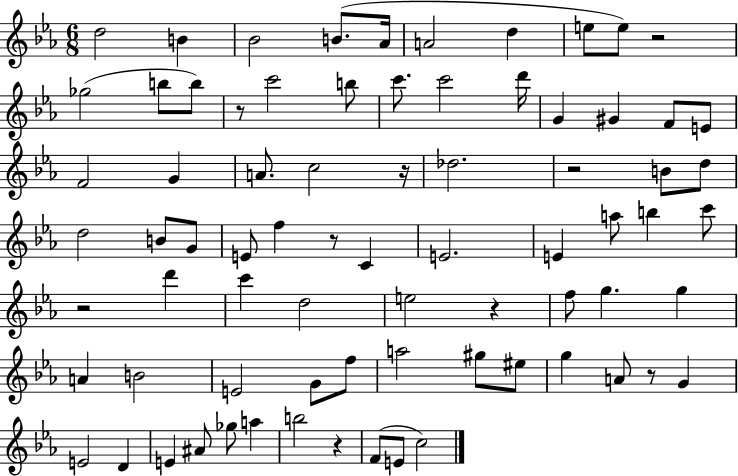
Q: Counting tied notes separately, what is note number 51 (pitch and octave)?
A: F5